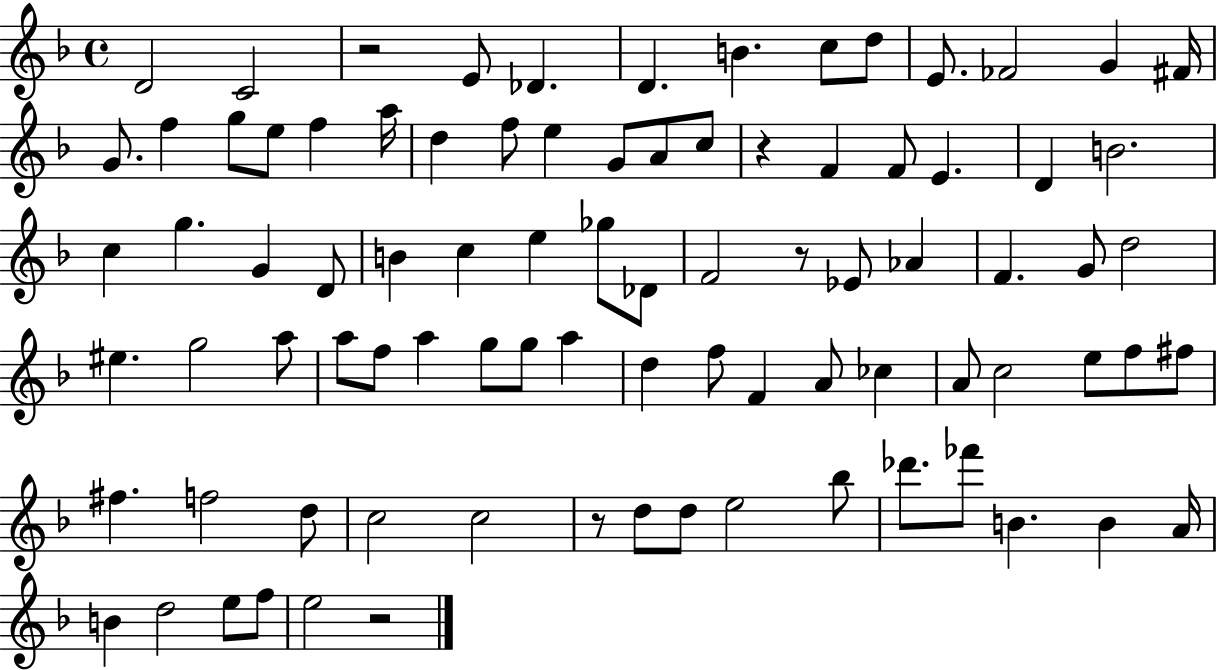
D4/h C4/h R/h E4/e Db4/q. D4/q. B4/q. C5/e D5/e E4/e. Fb4/h G4/q F#4/s G4/e. F5/q G5/e E5/e F5/q A5/s D5/q F5/e E5/q G4/e A4/e C5/e R/q F4/q F4/e E4/q. D4/q B4/h. C5/q G5/q. G4/q D4/e B4/q C5/q E5/q Gb5/e Db4/e F4/h R/e Eb4/e Ab4/q F4/q. G4/e D5/h E#5/q. G5/h A5/e A5/e F5/e A5/q G5/e G5/e A5/q D5/q F5/e F4/q A4/e Cb5/q A4/e C5/h E5/e F5/e F#5/e F#5/q. F5/h D5/e C5/h C5/h R/e D5/e D5/e E5/h Bb5/e Db6/e. Fb6/e B4/q. B4/q A4/s B4/q D5/h E5/e F5/e E5/h R/h